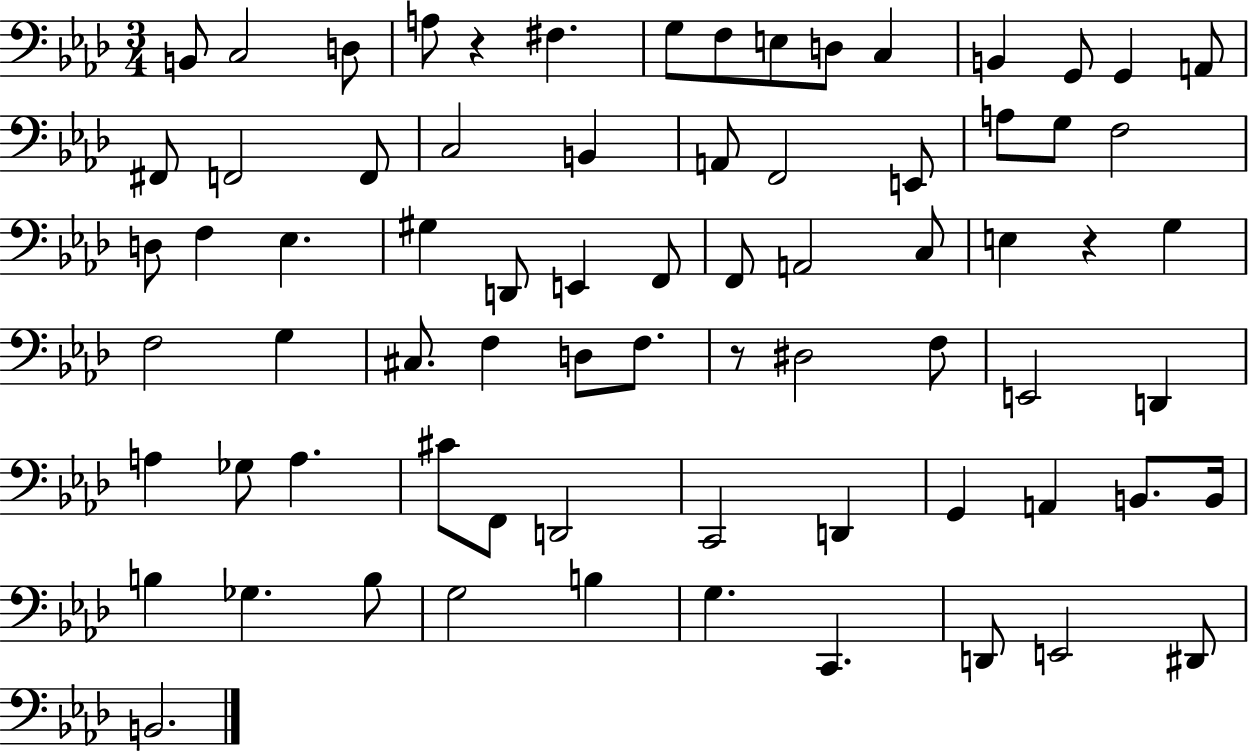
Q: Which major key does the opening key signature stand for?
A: Ab major